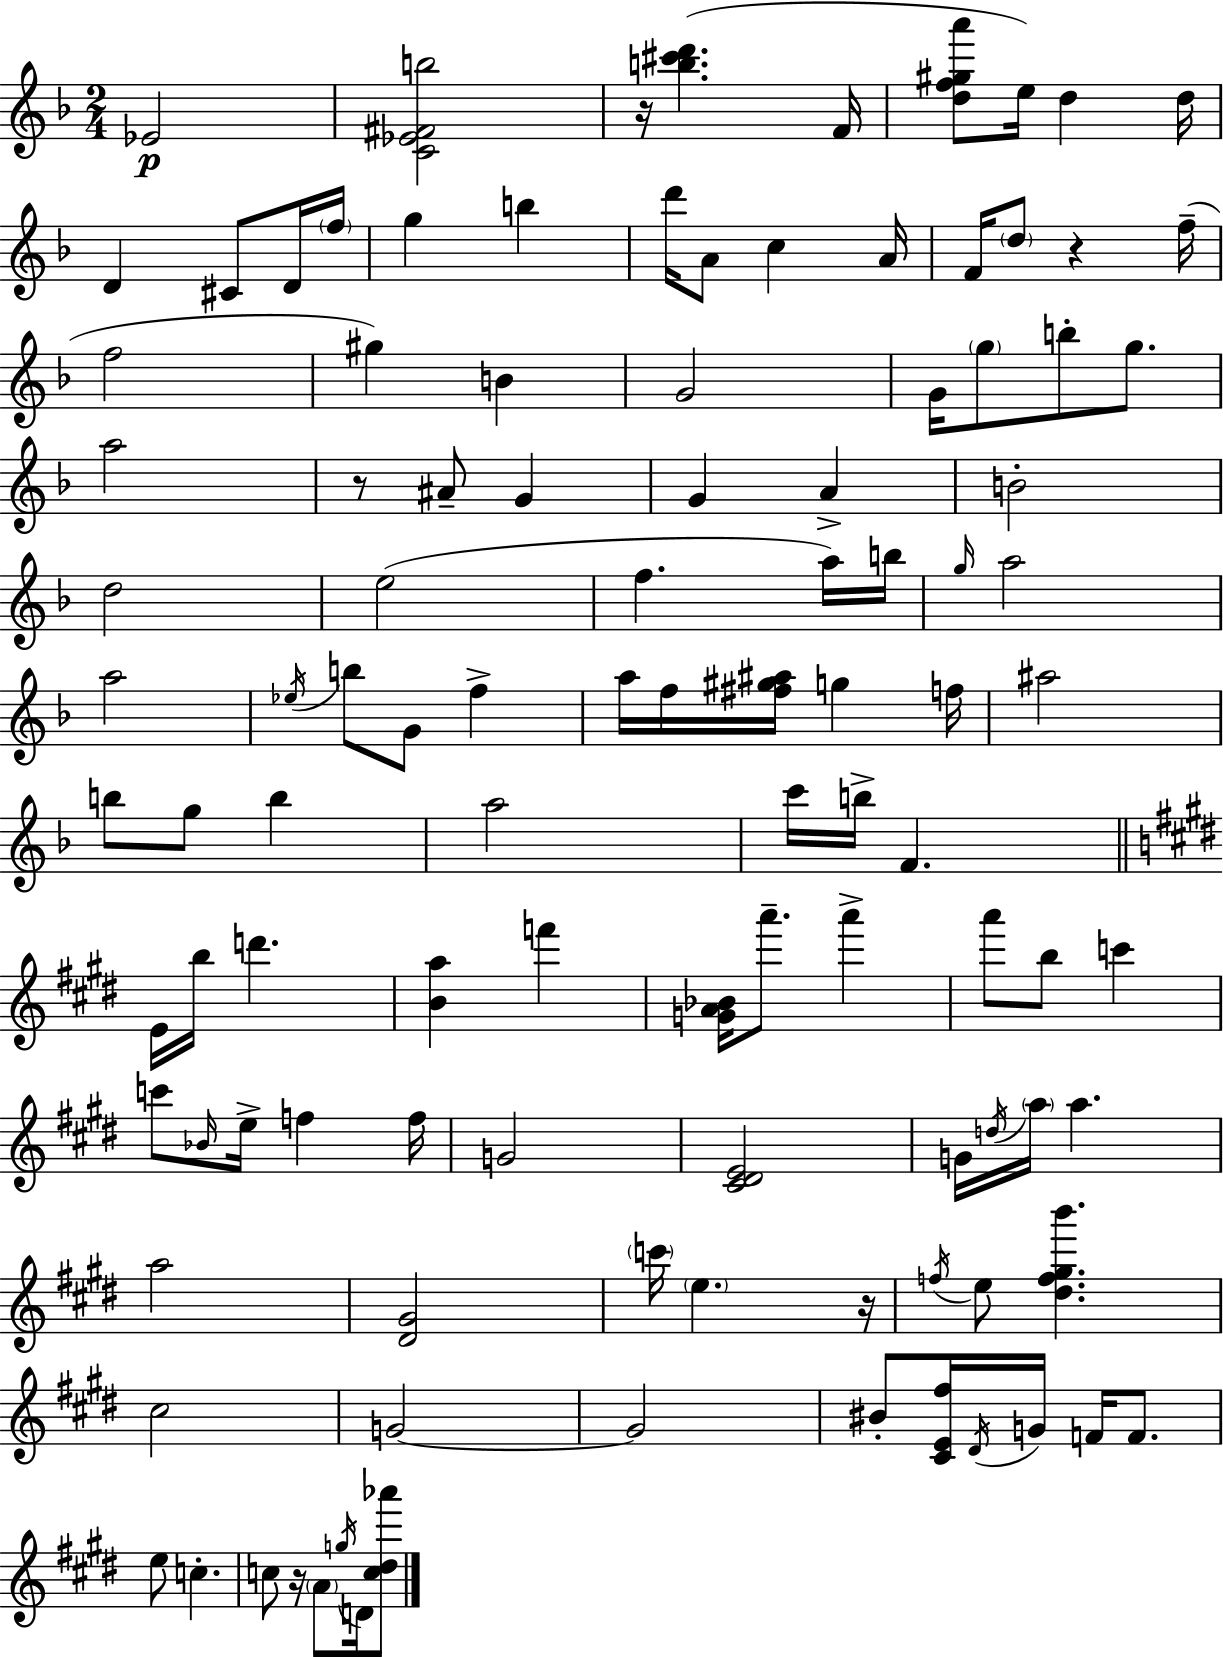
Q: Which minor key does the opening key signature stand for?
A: D minor